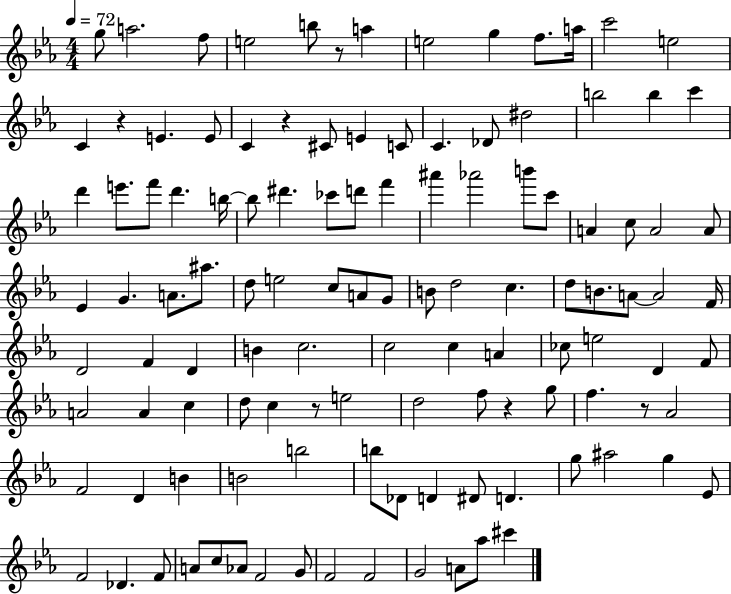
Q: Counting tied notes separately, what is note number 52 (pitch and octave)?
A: G4